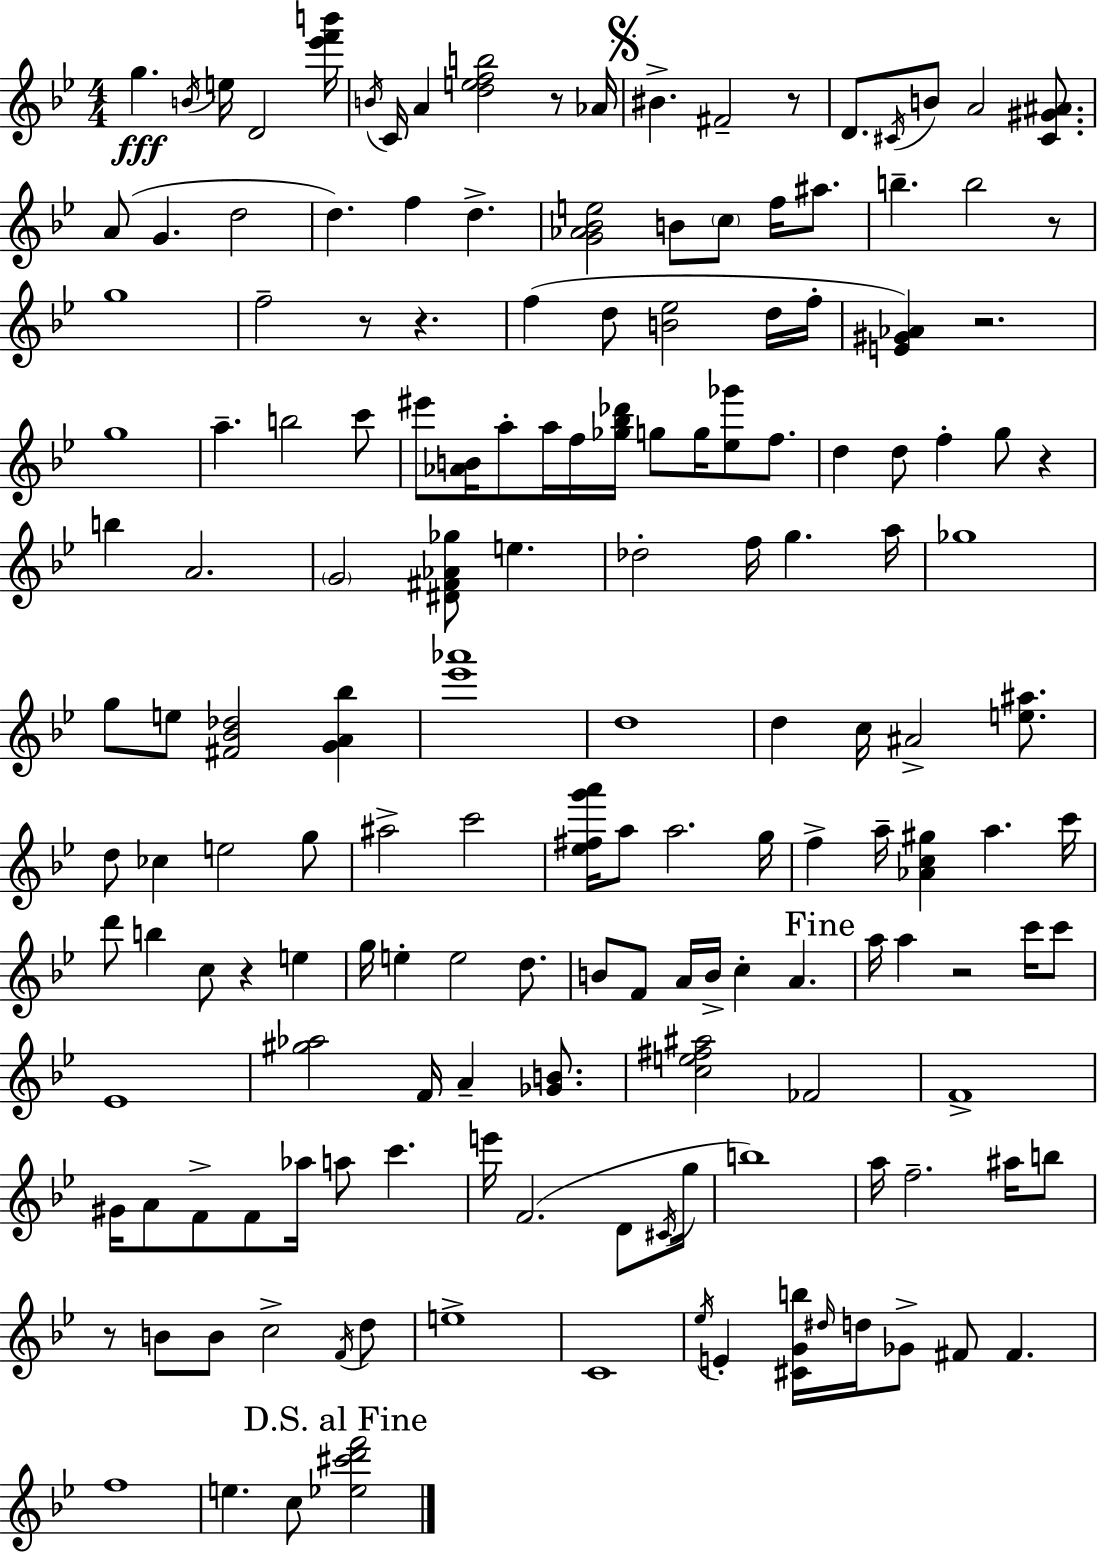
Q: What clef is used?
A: treble